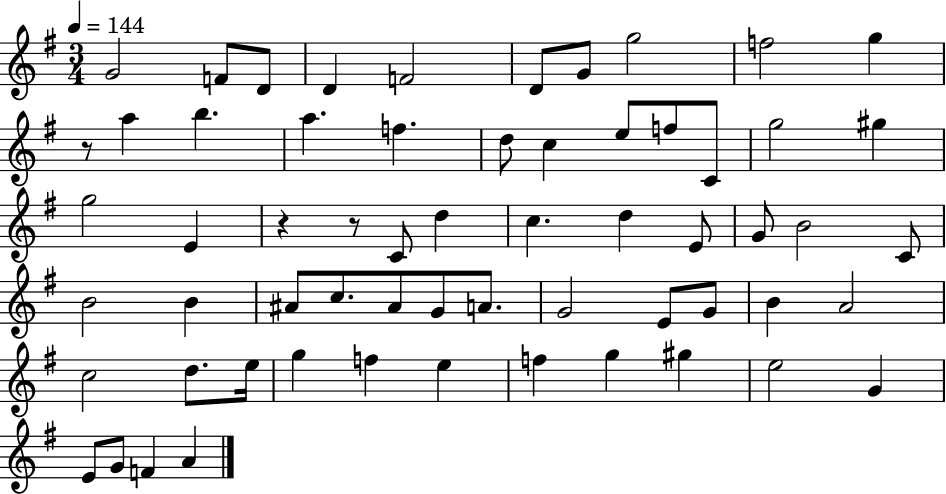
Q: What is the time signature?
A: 3/4